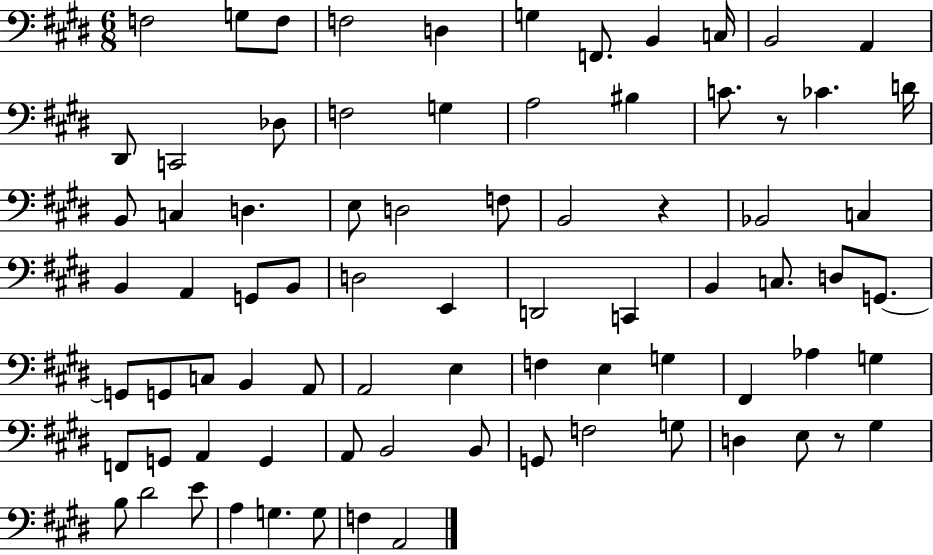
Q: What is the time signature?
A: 6/8